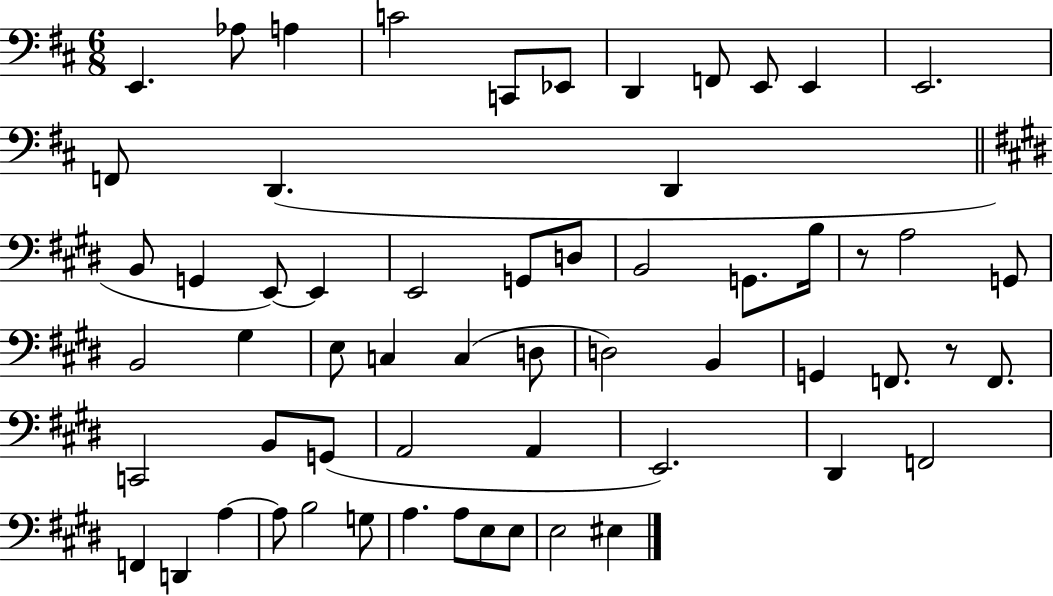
X:1
T:
M:6/8
L:1/8
K:D clef=bass
E,,3 _A, =A,2 | =C4 =C,, _E,, | D,,2 =F,, E,, E,,2 | E,,6 |
=F,, (D,,3 D,,2 ||
K:E clef=bass
B,, =G,,2 E,,-) E,,2 | E,,4 =G,, =D, | B,,4 =G,,3/2 B,/2 | z A,4 =G,, |
B,,4 G,2 | E, =C,2 (=C,2 =D, | =D,4) B,,2 | =G,,2 =F,,3/2 z =F,,3/2 |
=C,,4 B,, (=G,, | A,,4 A,,2 | E,,6) | D,,2 =F,,4 |
=F,,2 =D,,2 A,2- | A, B,4 =G, | A,3 A, E, E, | E,4 ^E,2 |]